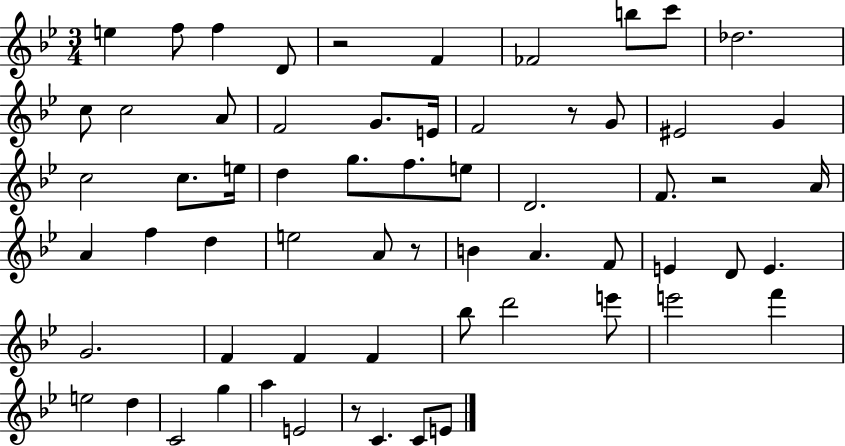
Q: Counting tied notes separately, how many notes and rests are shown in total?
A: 63